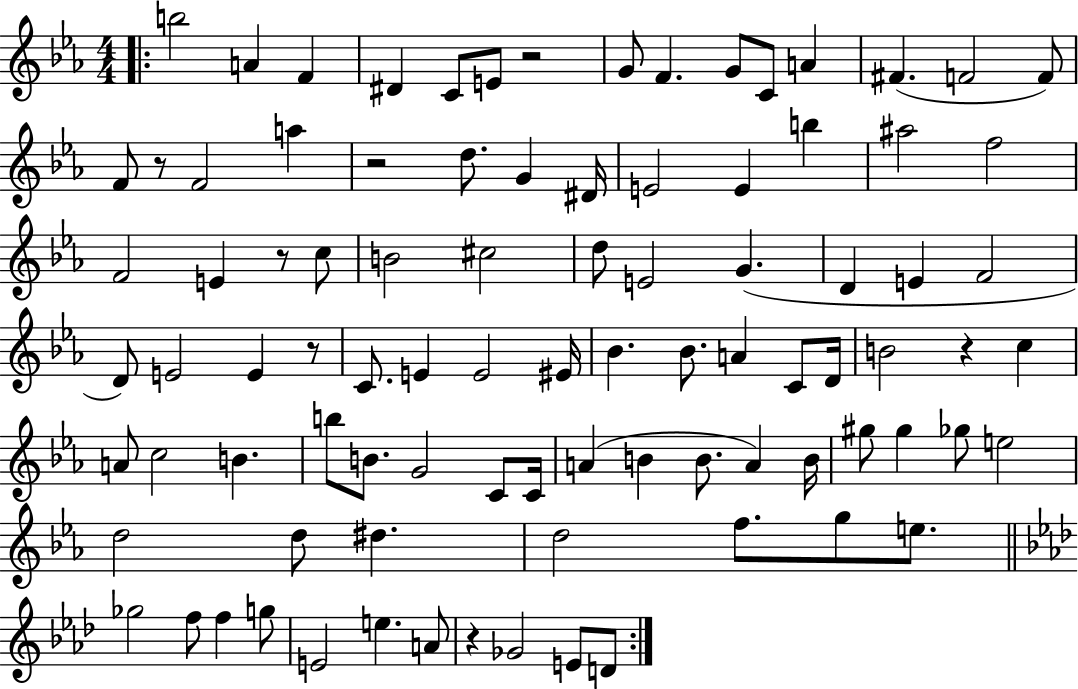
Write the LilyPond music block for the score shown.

{
  \clef treble
  \numericTimeSignature
  \time 4/4
  \key ees \major
  \repeat volta 2 { \bar ".|:" b''2 a'4 f'4 | dis'4 c'8 e'8 r2 | g'8 f'4. g'8 c'8 a'4 | fis'4.( f'2 f'8) | \break f'8 r8 f'2 a''4 | r2 d''8. g'4 dis'16 | e'2 e'4 b''4 | ais''2 f''2 | \break f'2 e'4 r8 c''8 | b'2 cis''2 | d''8 e'2 g'4.( | d'4 e'4 f'2 | \break d'8) e'2 e'4 r8 | c'8. e'4 e'2 eis'16 | bes'4. bes'8. a'4 c'8 d'16 | b'2 r4 c''4 | \break a'8 c''2 b'4. | b''8 b'8. g'2 c'8 c'16 | a'4( b'4 b'8. a'4) b'16 | gis''8 gis''4 ges''8 e''2 | \break d''2 d''8 dis''4. | d''2 f''8. g''8 e''8. | \bar "||" \break \key aes \major ges''2 f''8 f''4 g''8 | e'2 e''4. a'8 | r4 ges'2 e'8 d'8 | }
}